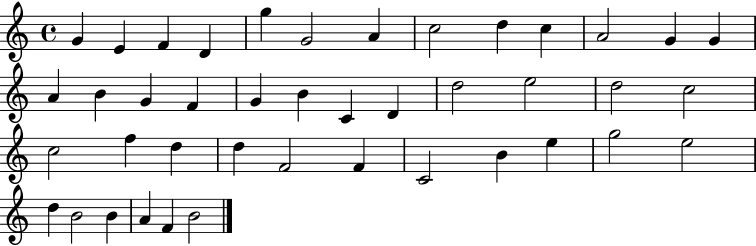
{
  \clef treble
  \time 4/4
  \defaultTimeSignature
  \key c \major
  g'4 e'4 f'4 d'4 | g''4 g'2 a'4 | c''2 d''4 c''4 | a'2 g'4 g'4 | \break a'4 b'4 g'4 f'4 | g'4 b'4 c'4 d'4 | d''2 e''2 | d''2 c''2 | \break c''2 f''4 d''4 | d''4 f'2 f'4 | c'2 b'4 e''4 | g''2 e''2 | \break d''4 b'2 b'4 | a'4 f'4 b'2 | \bar "|."
}